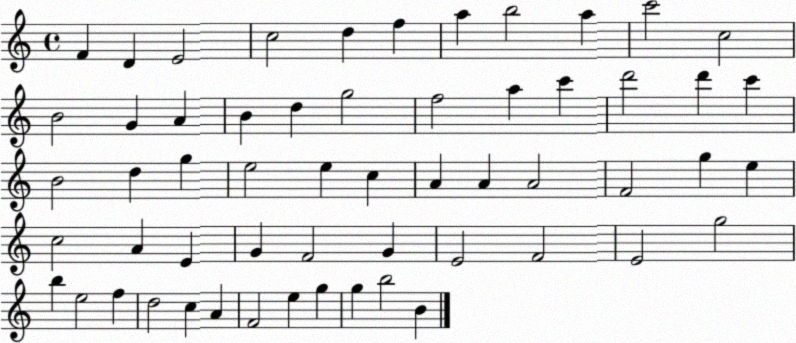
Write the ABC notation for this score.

X:1
T:
M:C
L:1/8
K:C
F2 D2 E4 | c4 d2 f2 | a2 b4 a2 | c'4 c4 |
B4 G2 A2 | B2 d2 g4 | f4 a2 c'2 | d'4 d'2 c'2 |
B4 d2 g2 | e4 e2 c2 | A2 A2 A4 | F4 g2 e2 |
c4 A2 E2 | G2 F4 G2 | E4 F4 | E4 g4 |
b2 e4 f2 | d4 c2 A2 | F4 e2 g2 | g2 b4 B2 |]